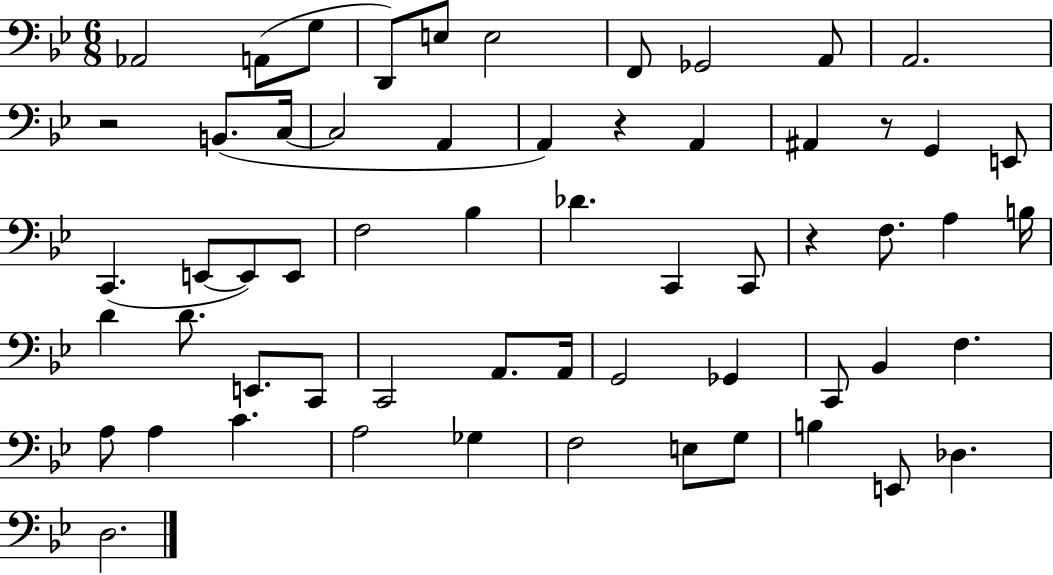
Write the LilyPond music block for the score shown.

{
  \clef bass
  \numericTimeSignature
  \time 6/8
  \key bes \major
  aes,2 a,8( g8 | d,8) e8 e2 | f,8 ges,2 a,8 | a,2. | \break r2 b,8.( c16~ | c2 a,4 | a,4) r4 a,4 | ais,4 r8 g,4 e,8 | \break c,4.( e,8~ e,8) e,8 | f2 bes4 | des'4. c,4 c,8 | r4 f8. a4 b16 | \break d'4 d'8. e,8. c,8 | c,2 a,8. a,16 | g,2 ges,4 | c,8 bes,4 f4. | \break a8 a4 c'4. | a2 ges4 | f2 e8 g8 | b4 e,8 des4. | \break d2. | \bar "|."
}